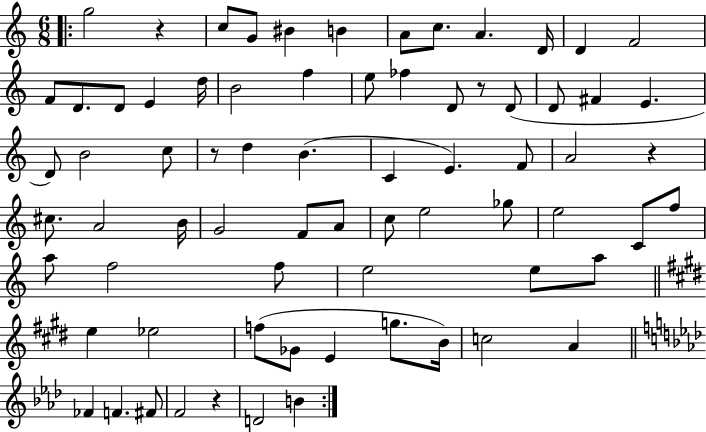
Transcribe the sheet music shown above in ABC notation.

X:1
T:
M:6/8
L:1/8
K:C
|: g4 z2 | c G ^B2 =B2 | A c3/2 A3 D/2 | D2 F4 |
F D3/2 D E2 d/2 | B4 f2 | e _f2 D z (D | D ^F2 E3 |
D) B4 c | z d2 (B3 | C2 E3) F | A4 z2 |
^c3/2 A4 B/2 | G4 F A | c e4 _g | e4 C f |
a f4 f | e4 e a ||
K:E
e2 _e4 | (=f _G E2 =g3/2 B/2) | =c4 A2 ||
K:Ab
_F2 =F3 ^F | F4 z2 | =D4 =B2 :|